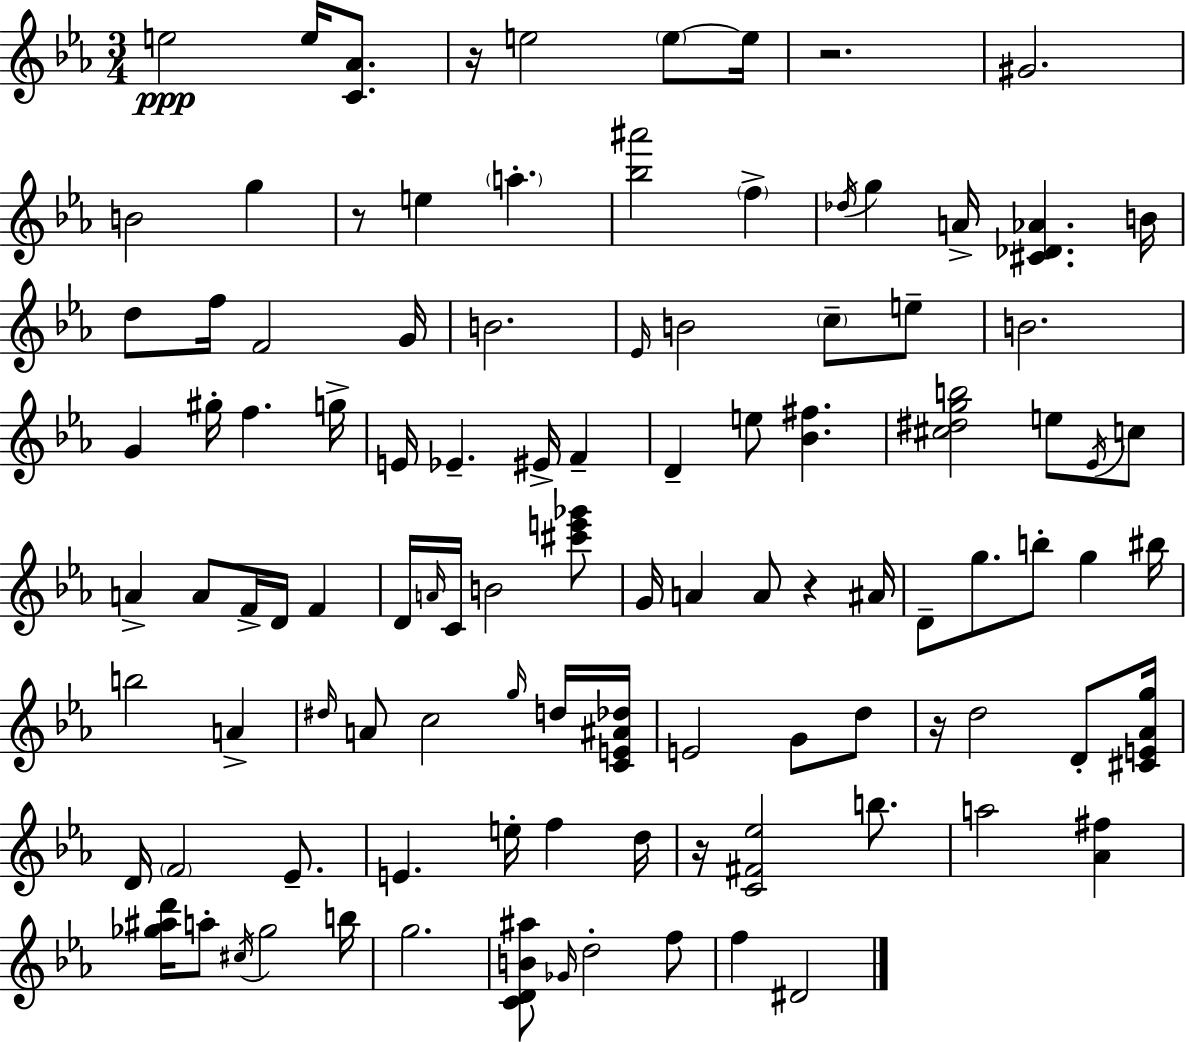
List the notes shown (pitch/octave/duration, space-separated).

E5/h E5/s [C4,Ab4]/e. R/s E5/h E5/e E5/s R/h. G#4/h. B4/h G5/q R/e E5/q A5/q. [Bb5,A#6]/h F5/q {Db5/s} G5/q A4/s [C#4,Db4,Ab4]/q. B4/s D5/e F5/s F4/h G4/s B4/h. {Eb4/s} B4/h C5/e E5/e B4/h. G4/q G#5/s F5/q. G5/s E4/s Eb4/q. E#4/s F4/q D4/q E5/e [Bb4,F#5]/q. [C#5,D#5,G5,B5]/h E5/e {Eb4/s} C5/e A4/q A4/e F4/s D4/s F4/q D4/s {A4/s} C4/s B4/h [C#6,E6,Gb6]/e G4/s A4/q A4/e R/q A#4/s D4/e G5/e. B5/e G5/q B#5/s B5/h A4/q {D#5/s} A4/e C5/h {G5/s} D5/s [C4,E4,A#4,Db5]/s E4/h G4/e D5/e R/s D5/h D4/e [C#4,E4,Ab4,G5]/s D4/s F4/h Eb4/e. E4/q. E5/s F5/q D5/s R/s [C4,F#4,Eb5]/h B5/e. A5/h [Ab4,F#5]/q [Gb5,A#5,D6]/s A5/e {C#5/s} Gb5/h B5/s G5/h. [C4,D4,B4,A#5]/e {Gb4/s} D5/h F5/e F5/q D#4/h